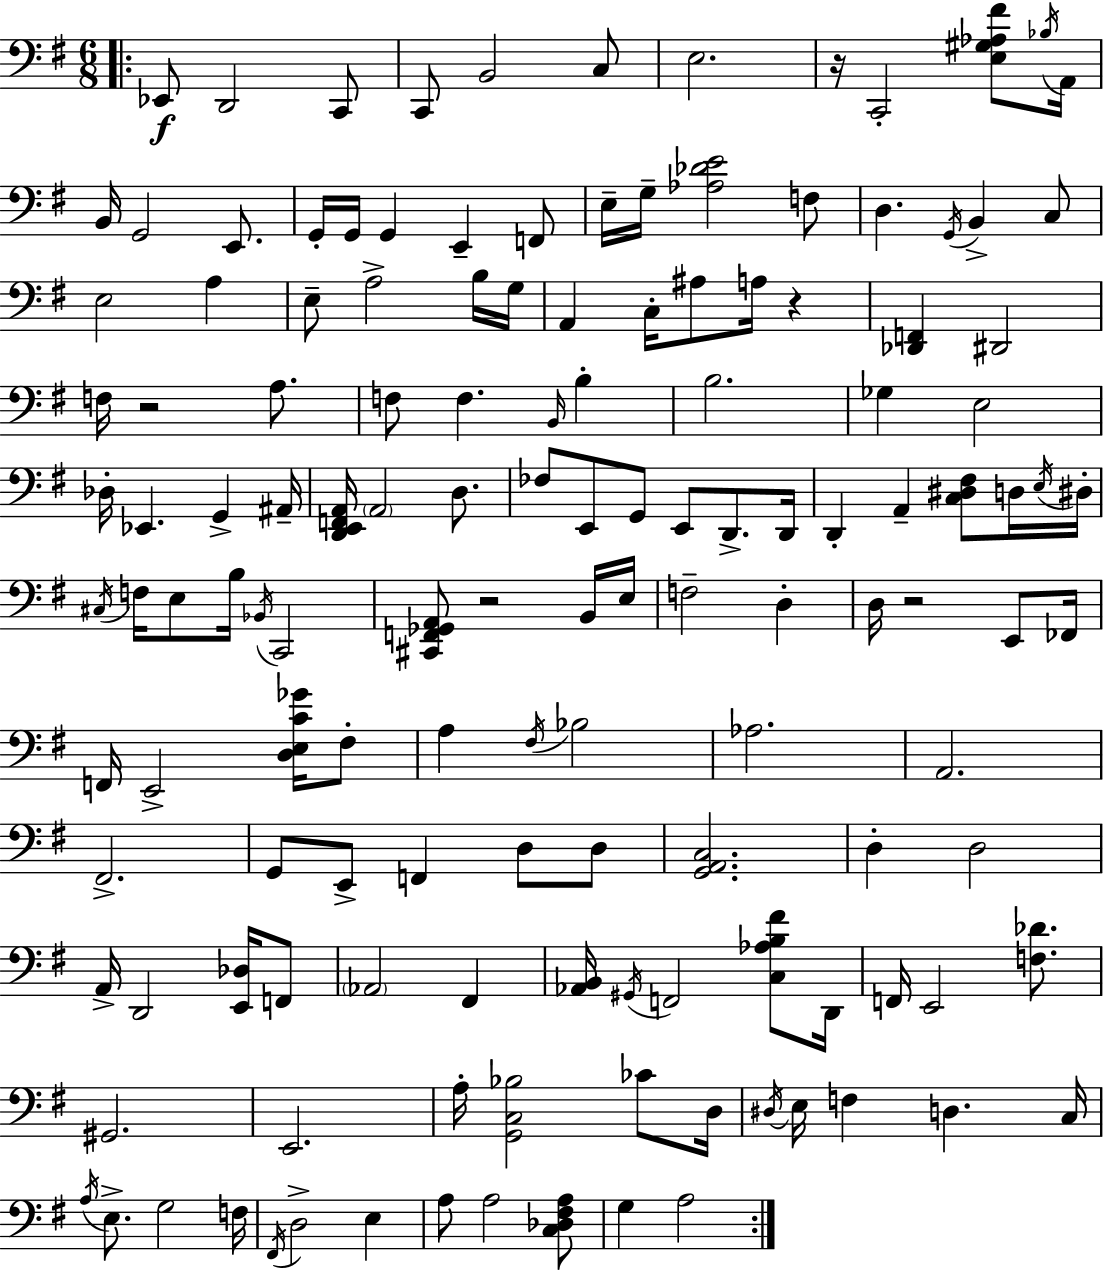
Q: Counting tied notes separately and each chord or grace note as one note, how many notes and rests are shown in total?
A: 141